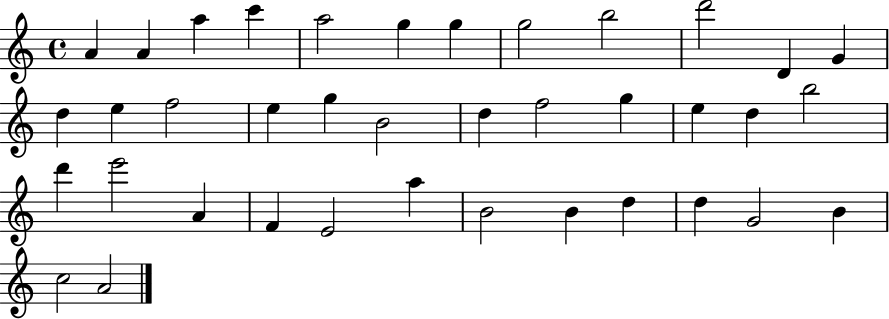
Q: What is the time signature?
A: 4/4